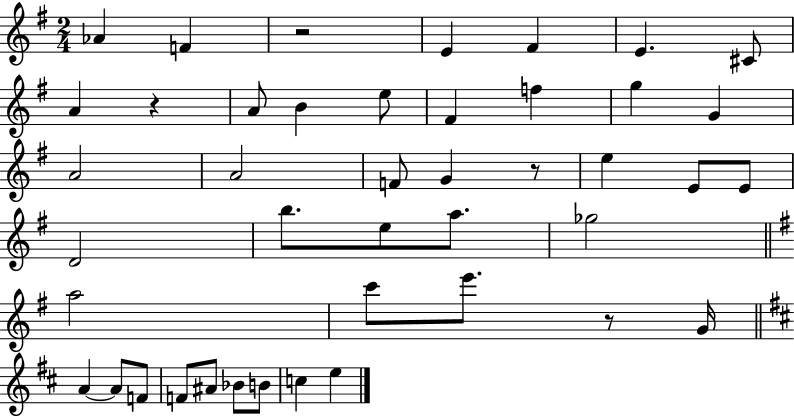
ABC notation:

X:1
T:
M:2/4
L:1/8
K:G
_A2 =F2 | z4 | E2 F2 | E3 ^C |
A2 z2 | A B2 e | F2 =f2 | g2 G2 |
A4 | A4 | =F G2 z | e2 E E |
D4 | b3/2 e a3/2 | _g4 ||
K:Em
a4 | c' e'3/2 z G/2 ||
K:Bm
A2- A =F | =F ^A _B =B | =c2 e2 |]